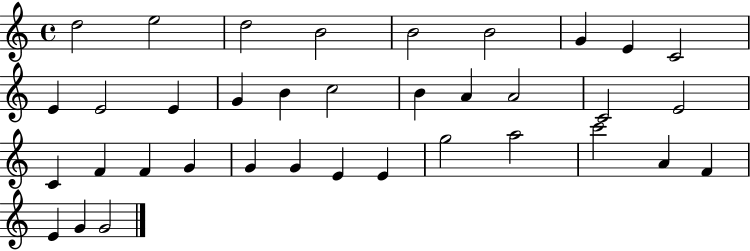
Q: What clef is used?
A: treble